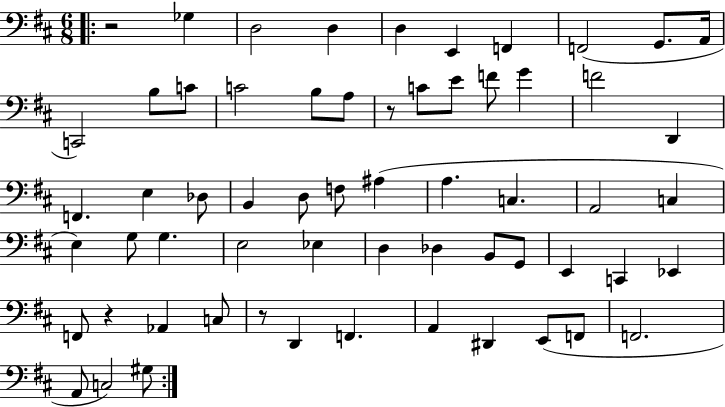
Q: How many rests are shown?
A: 4